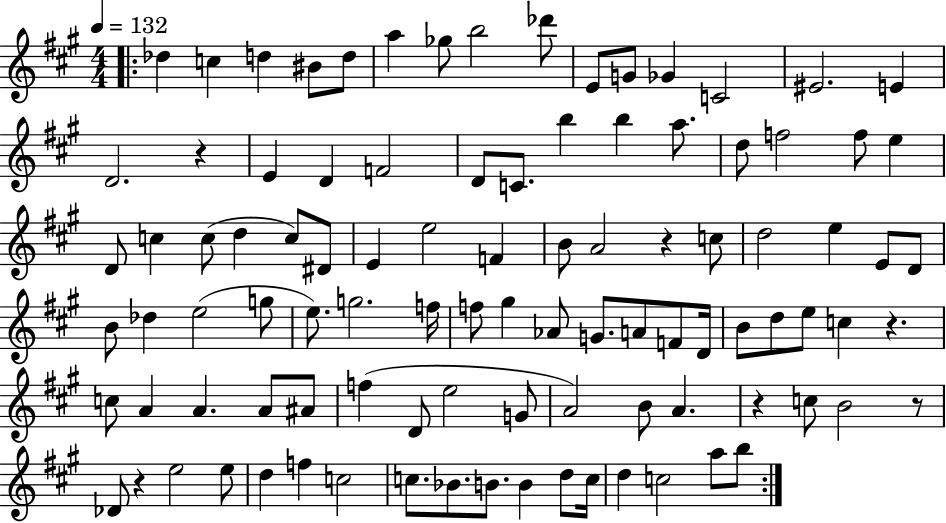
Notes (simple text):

Db5/q C5/q D5/q B#4/e D5/e A5/q Gb5/e B5/h Db6/e E4/e G4/e Gb4/q C4/h E#4/h. E4/q D4/h. R/q E4/q D4/q F4/h D4/e C4/e. B5/q B5/q A5/e. D5/e F5/h F5/e E5/q D4/e C5/q C5/e D5/q C5/e D#4/e E4/q E5/h F4/q B4/e A4/h R/q C5/e D5/h E5/q E4/e D4/e B4/e Db5/q E5/h G5/e E5/e. G5/h. F5/s F5/e G#5/q Ab4/e G4/e. A4/e F4/e D4/s B4/e D5/e E5/e C5/q R/q. C5/e A4/q A4/q. A4/e A#4/e F5/q D4/e E5/h G4/e A4/h B4/e A4/q. R/q C5/e B4/h R/e Db4/e R/q E5/h E5/e D5/q F5/q C5/h C5/e. Bb4/e. B4/e. B4/q D5/e C5/s D5/q C5/h A5/e B5/e